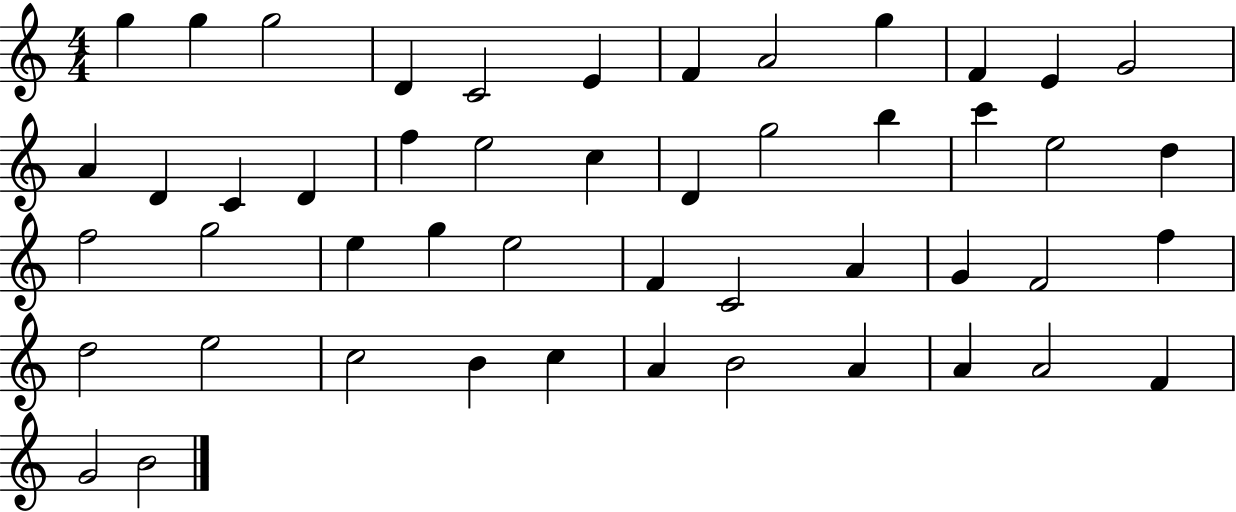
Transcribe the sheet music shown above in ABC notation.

X:1
T:
M:4/4
L:1/8
K:C
g2 g2 g4 | D2 C4 E2 | F2 A4 g2 | F2 E2 G4 |
A2 D2 C2 D2 | f2 e4 c2 | D2 g4 b2 | c'2 e4 d2 |
f4 g4 | e2 g2 e4 | F2 C4 A2 | G2 F4 f2 |
d4 e4 | c4 B2 c2 | A2 B4 A2 | A2 A4 F2 |
G4 B4 |]